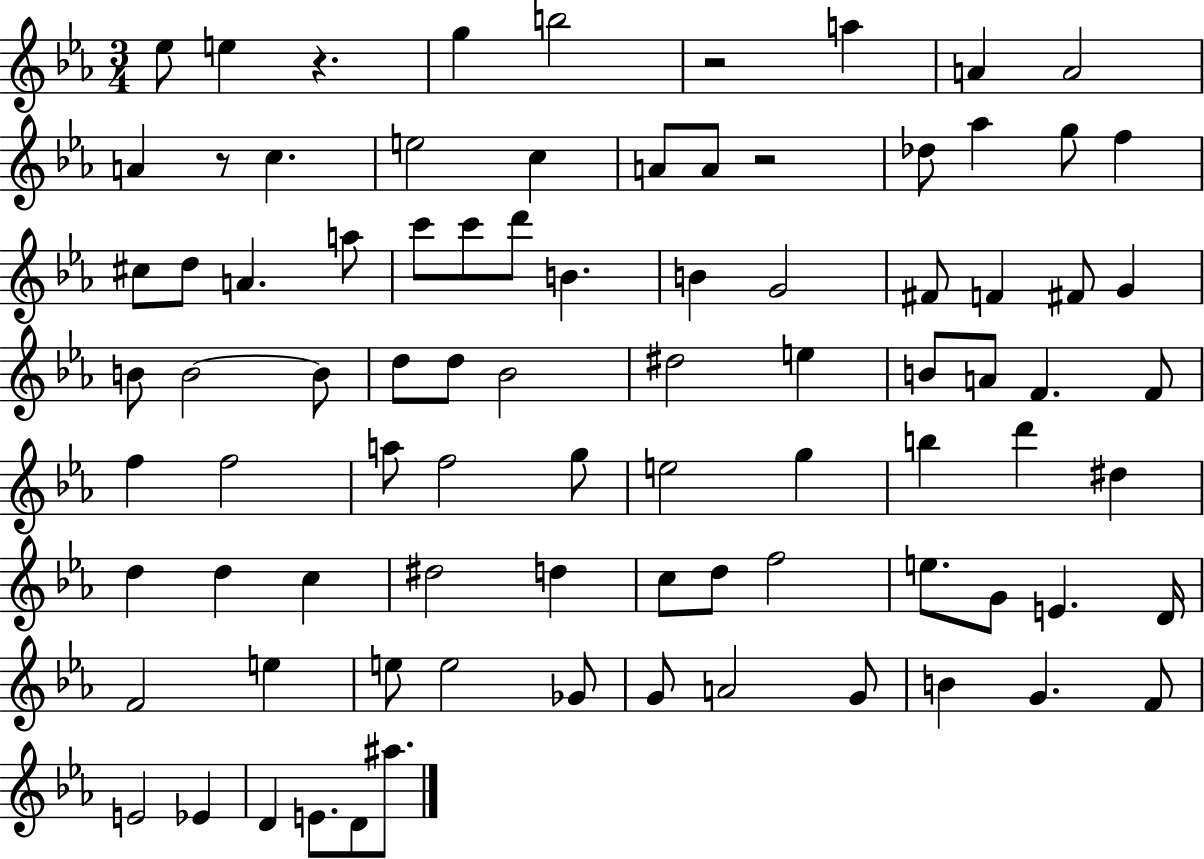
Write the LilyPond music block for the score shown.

{
  \clef treble
  \numericTimeSignature
  \time 3/4
  \key ees \major
  ees''8 e''4 r4. | g''4 b''2 | r2 a''4 | a'4 a'2 | \break a'4 r8 c''4. | e''2 c''4 | a'8 a'8 r2 | des''8 aes''4 g''8 f''4 | \break cis''8 d''8 a'4. a''8 | c'''8 c'''8 d'''8 b'4. | b'4 g'2 | fis'8 f'4 fis'8 g'4 | \break b'8 b'2~ b'8 | d''8 d''8 bes'2 | dis''2 e''4 | b'8 a'8 f'4. f'8 | \break f''4 f''2 | a''8 f''2 g''8 | e''2 g''4 | b''4 d'''4 dis''4 | \break d''4 d''4 c''4 | dis''2 d''4 | c''8 d''8 f''2 | e''8. g'8 e'4. d'16 | \break f'2 e''4 | e''8 e''2 ges'8 | g'8 a'2 g'8 | b'4 g'4. f'8 | \break e'2 ees'4 | d'4 e'8. d'8 ais''8. | \bar "|."
}